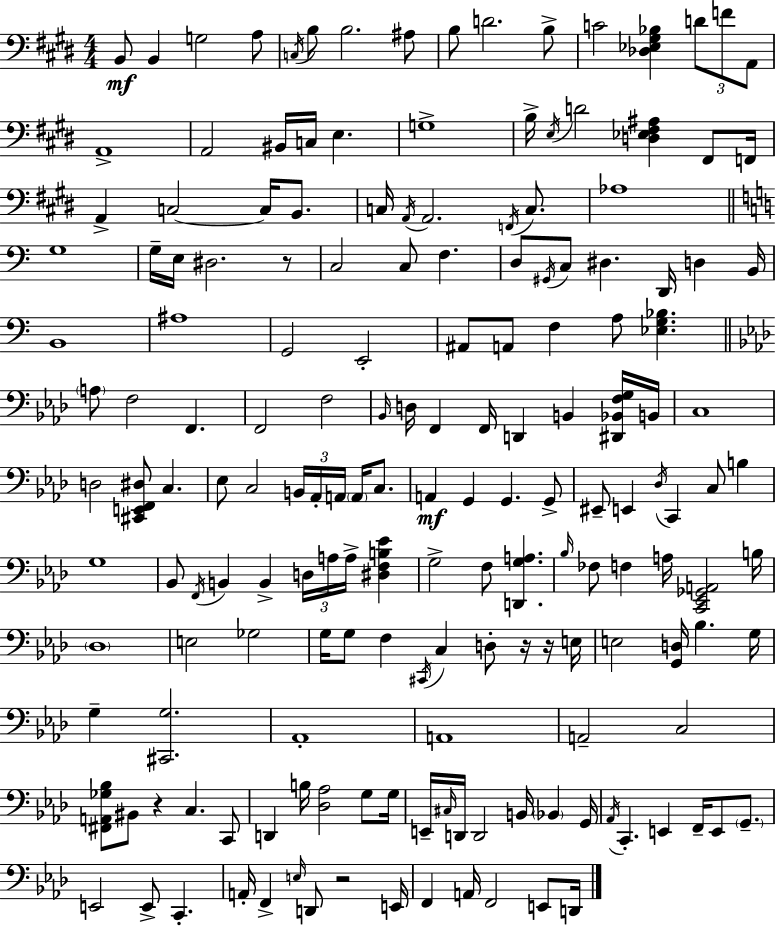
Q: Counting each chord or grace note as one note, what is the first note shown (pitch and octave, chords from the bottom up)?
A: B2